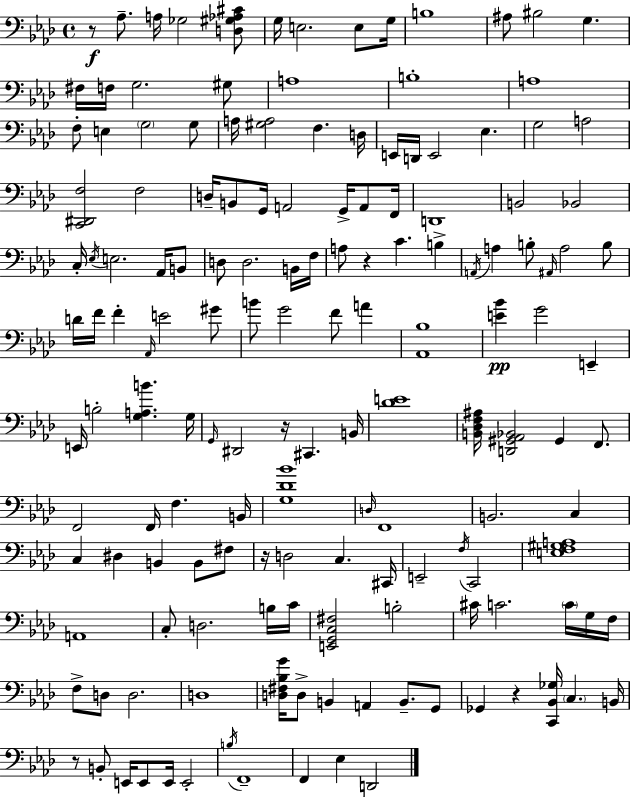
{
  \clef bass
  \time 4/4
  \defaultTimeSignature
  \key aes \major
  r8\f aes8.-- a16 ges2 <d gis aes cis'>8 | g16 e2. e8 g16 | b1 | ais8 bis2 g4. | \break fis16 f16 g2. gis8 | a1 | b1-. | a1 | \break f8-. e4 \parenthesize g2 g8 | a16 <gis a>2 f4. d16 | e,16 d,16 e,2 ees4. | g2 a2 | \break <c, dis, f>2 f2 | d16-- b,8 g,16 a,2 g,16-> a,8 f,16 | d,1 | b,2 bes,2 | \break c16-. \acciaccatura { ees16 } e2. aes,16 b,8 | d8 d2. b,16 f16 | a8 r4 c'4. b4-> | \acciaccatura { a,16 } a4 b8-. \grace { ais,16 } a2 b8 | \break d'16 f'16 f'4-. \grace { aes,16 } e'2 gis'8 | b'8 g'2 f'8 a'4 | <aes, bes>1 | <e' bes'>4\pp g'2 e,4-- | \break e,16 b2-. <g a b'>4. g16 | \grace { g,16 } dis,2 r16 cis,4. b,16 | <des' e'>1 | <b, des f ais>16 <d, gis, aes, bes,>2 gis,4 f,8. | \break f,2 f,16 f4. b,16 | <g des' bes'>1 | \grace { d16 } f,1 | b,2. c4 | \break c4 dis4 b,4 b,8 fis8 | r16 d2 c4. cis,16 | e,2-- \acciaccatura { f16 } c,2 | <e f gis a>1 | \break a,1 | c8-. d2. b16 c'16 | <e, g, c fis>2 b2-. | cis'16 c'2. \parenthesize c'16 g16 f16 | \break f8-> d8 d2. | d1 | <d fis bes g'>16 d8-> b,4 a,4 b,8.-- g,8 | ges,4 r4 <c, bes, ges>16 \parenthesize c4. b,16 | \break r8 b,8-. e,16 e,8 e,16 e,2-. | \acciaccatura { b16 } f,1-- | f,4 ees4 d,2 | \bar "|."
}